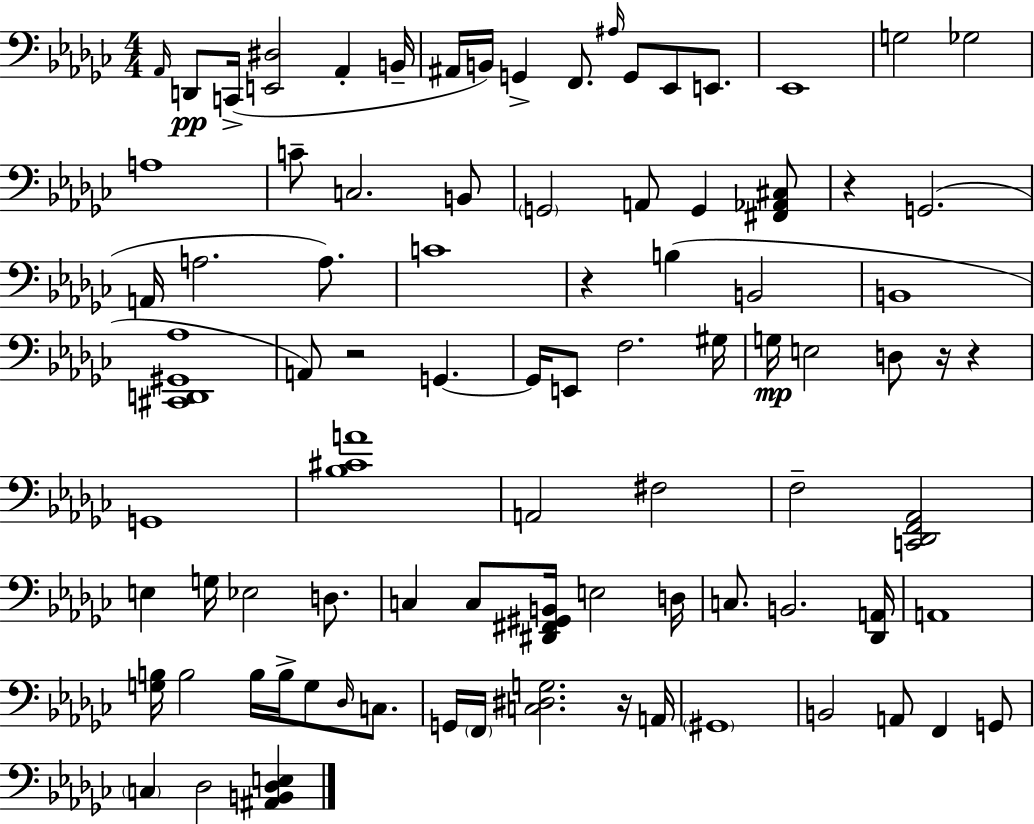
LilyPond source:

{
  \clef bass
  \numericTimeSignature
  \time 4/4
  \key ees \minor
  \grace { aes,16 }\pp d,8 c,16->( <e, dis>2 aes,4-. b,16-- | ais,16 b,16) g,4-> f,8. \grace { ais16 } g,8 ees,8 e,8. | ees,1 | g2 ges2 | \break a1 | c'8-- c2. b,8 | \parenthesize g,2 a,8 g,4 <fis, aes, cis>8 | r4 g,2.( | \break a,16 a2. a8.) | c'1 | r4 b4( b,2 | b,1 | \break <cis, d, gis, aes>1 | a,8) r2 g,4.~ | g,16 e,8 f2. gis16 | g16\mp e2 d8 r16 r4 | \break g,1 | <bes cis' a'>1 | a,2 fis2 | f2-- <c, des, f, aes,>2 | \break e4 g16 ees2 d8. | c4 c8 <dis, fis, gis, b,>16 e2 d16 | c8. b,2. <des, a,>16 | a,1 | \break <g b>16 b2 b16 b16-> g8 \grace { des16 } c8. | g,16 \parenthesize f,16 <c dis g>2. r16 a,16 | \parenthesize gis,1 | b,2 a,8 f,4 g,8 | \break \parenthesize c4 des2 <ais, b, des e>4 | \bar "|."
}